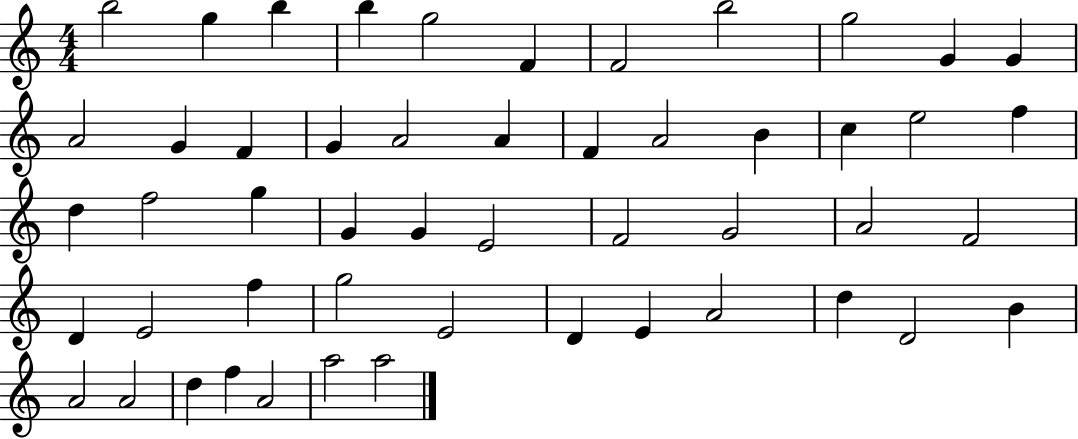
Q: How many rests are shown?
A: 0